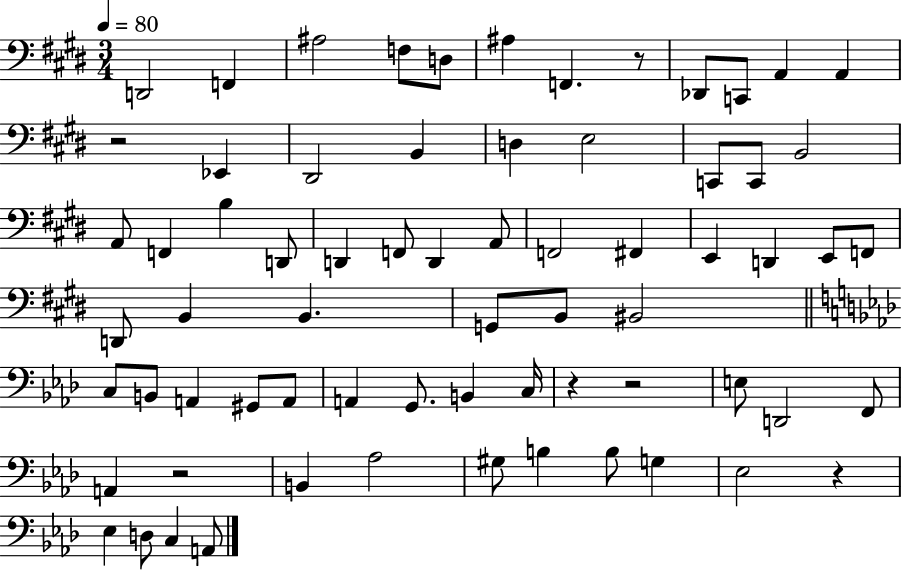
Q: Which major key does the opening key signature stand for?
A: E major